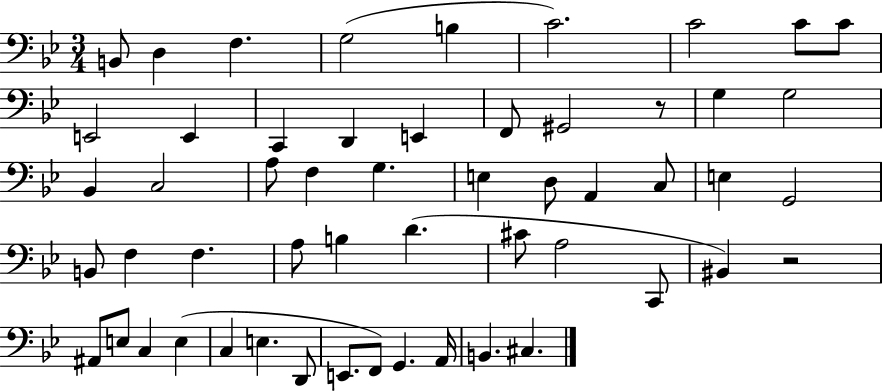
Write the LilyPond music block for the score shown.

{
  \clef bass
  \numericTimeSignature
  \time 3/4
  \key bes \major
  b,8 d4 f4. | g2( b4 | c'2.) | c'2 c'8 c'8 | \break e,2 e,4 | c,4 d,4 e,4 | f,8 gis,2 r8 | g4 g2 | \break bes,4 c2 | a8 f4 g4. | e4 d8 a,4 c8 | e4 g,2 | \break b,8 f4 f4. | a8 b4 d'4.( | cis'8 a2 c,8 | bis,4) r2 | \break ais,8 e8 c4 e4( | c4 e4. d,8 | e,8. f,8) g,4. a,16 | b,4. cis4. | \break \bar "|."
}